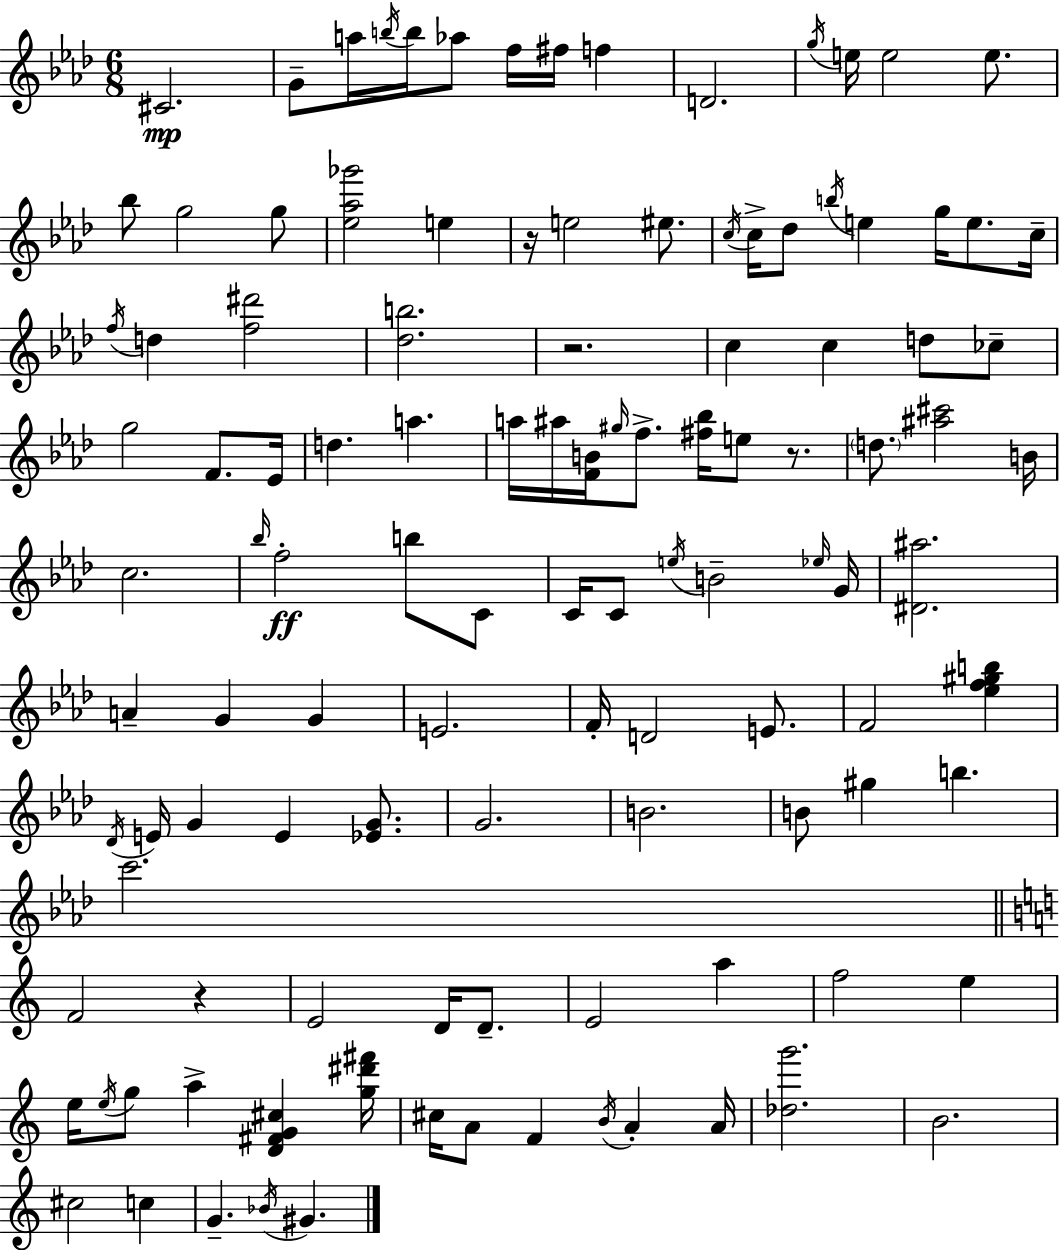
X:1
T:
M:6/8
L:1/8
K:Fm
!mp!^C6 | !tenuto!G =a/2 {/=b/2} =b/2 _a f/2 ^f/2 =f2 | =D6 | {/g/2} =e/2 =e4 =e3/2 |
b g4 g | [ea_g']4 =e2 | z/2 =e4 ^e3/2 | {/c/2} !accent!c/2 d {/=b/2} =e2 g/2 =e3/2 !tenuto!c/2 |
{/f/2} =d2 [f^d']4 | [d=b]6 | z6 | c2 c2 =d !tenuto!_c |
g4 F3/2 E/2 | =d3 =a3 | =a/2 ^a/2 [F=B]/2 {^g/2} !accent!f3/2 [^f_b]/2 =e z3/2 | =d3/2 [^a^c']4 =B/2 |
c6 | {b/2} !ff!.f4 =b C | C/2 C {/=e/2} !tenuto!=B4 {_e/2} G/2 | [^D^a]6 |
!tenuto!=A2 G2 G2 | =E6 | .F/2 =D4 =E3/2 | F4 [ef^g=b]2 |
{/D/2} =E/2 G2 =E2 [_EG]3/2 | G6 | =B6 | =B ^g2 =b3 |
c'6 ||
K:C
F4 z2 | E4 D/2 !tenuto!D3/2 | E4 a2 | f4 e2 |
e/2 {/e/2} g !accent!a2 [D^FG^c]2 [g^d'^f']/2 | ^c/2 A F2 {/B/2} .A2 A/2 | [_dg']6 | B6 |
^c4 =c2 | !tenuto!G3 {/_B/2} ^G3 |]